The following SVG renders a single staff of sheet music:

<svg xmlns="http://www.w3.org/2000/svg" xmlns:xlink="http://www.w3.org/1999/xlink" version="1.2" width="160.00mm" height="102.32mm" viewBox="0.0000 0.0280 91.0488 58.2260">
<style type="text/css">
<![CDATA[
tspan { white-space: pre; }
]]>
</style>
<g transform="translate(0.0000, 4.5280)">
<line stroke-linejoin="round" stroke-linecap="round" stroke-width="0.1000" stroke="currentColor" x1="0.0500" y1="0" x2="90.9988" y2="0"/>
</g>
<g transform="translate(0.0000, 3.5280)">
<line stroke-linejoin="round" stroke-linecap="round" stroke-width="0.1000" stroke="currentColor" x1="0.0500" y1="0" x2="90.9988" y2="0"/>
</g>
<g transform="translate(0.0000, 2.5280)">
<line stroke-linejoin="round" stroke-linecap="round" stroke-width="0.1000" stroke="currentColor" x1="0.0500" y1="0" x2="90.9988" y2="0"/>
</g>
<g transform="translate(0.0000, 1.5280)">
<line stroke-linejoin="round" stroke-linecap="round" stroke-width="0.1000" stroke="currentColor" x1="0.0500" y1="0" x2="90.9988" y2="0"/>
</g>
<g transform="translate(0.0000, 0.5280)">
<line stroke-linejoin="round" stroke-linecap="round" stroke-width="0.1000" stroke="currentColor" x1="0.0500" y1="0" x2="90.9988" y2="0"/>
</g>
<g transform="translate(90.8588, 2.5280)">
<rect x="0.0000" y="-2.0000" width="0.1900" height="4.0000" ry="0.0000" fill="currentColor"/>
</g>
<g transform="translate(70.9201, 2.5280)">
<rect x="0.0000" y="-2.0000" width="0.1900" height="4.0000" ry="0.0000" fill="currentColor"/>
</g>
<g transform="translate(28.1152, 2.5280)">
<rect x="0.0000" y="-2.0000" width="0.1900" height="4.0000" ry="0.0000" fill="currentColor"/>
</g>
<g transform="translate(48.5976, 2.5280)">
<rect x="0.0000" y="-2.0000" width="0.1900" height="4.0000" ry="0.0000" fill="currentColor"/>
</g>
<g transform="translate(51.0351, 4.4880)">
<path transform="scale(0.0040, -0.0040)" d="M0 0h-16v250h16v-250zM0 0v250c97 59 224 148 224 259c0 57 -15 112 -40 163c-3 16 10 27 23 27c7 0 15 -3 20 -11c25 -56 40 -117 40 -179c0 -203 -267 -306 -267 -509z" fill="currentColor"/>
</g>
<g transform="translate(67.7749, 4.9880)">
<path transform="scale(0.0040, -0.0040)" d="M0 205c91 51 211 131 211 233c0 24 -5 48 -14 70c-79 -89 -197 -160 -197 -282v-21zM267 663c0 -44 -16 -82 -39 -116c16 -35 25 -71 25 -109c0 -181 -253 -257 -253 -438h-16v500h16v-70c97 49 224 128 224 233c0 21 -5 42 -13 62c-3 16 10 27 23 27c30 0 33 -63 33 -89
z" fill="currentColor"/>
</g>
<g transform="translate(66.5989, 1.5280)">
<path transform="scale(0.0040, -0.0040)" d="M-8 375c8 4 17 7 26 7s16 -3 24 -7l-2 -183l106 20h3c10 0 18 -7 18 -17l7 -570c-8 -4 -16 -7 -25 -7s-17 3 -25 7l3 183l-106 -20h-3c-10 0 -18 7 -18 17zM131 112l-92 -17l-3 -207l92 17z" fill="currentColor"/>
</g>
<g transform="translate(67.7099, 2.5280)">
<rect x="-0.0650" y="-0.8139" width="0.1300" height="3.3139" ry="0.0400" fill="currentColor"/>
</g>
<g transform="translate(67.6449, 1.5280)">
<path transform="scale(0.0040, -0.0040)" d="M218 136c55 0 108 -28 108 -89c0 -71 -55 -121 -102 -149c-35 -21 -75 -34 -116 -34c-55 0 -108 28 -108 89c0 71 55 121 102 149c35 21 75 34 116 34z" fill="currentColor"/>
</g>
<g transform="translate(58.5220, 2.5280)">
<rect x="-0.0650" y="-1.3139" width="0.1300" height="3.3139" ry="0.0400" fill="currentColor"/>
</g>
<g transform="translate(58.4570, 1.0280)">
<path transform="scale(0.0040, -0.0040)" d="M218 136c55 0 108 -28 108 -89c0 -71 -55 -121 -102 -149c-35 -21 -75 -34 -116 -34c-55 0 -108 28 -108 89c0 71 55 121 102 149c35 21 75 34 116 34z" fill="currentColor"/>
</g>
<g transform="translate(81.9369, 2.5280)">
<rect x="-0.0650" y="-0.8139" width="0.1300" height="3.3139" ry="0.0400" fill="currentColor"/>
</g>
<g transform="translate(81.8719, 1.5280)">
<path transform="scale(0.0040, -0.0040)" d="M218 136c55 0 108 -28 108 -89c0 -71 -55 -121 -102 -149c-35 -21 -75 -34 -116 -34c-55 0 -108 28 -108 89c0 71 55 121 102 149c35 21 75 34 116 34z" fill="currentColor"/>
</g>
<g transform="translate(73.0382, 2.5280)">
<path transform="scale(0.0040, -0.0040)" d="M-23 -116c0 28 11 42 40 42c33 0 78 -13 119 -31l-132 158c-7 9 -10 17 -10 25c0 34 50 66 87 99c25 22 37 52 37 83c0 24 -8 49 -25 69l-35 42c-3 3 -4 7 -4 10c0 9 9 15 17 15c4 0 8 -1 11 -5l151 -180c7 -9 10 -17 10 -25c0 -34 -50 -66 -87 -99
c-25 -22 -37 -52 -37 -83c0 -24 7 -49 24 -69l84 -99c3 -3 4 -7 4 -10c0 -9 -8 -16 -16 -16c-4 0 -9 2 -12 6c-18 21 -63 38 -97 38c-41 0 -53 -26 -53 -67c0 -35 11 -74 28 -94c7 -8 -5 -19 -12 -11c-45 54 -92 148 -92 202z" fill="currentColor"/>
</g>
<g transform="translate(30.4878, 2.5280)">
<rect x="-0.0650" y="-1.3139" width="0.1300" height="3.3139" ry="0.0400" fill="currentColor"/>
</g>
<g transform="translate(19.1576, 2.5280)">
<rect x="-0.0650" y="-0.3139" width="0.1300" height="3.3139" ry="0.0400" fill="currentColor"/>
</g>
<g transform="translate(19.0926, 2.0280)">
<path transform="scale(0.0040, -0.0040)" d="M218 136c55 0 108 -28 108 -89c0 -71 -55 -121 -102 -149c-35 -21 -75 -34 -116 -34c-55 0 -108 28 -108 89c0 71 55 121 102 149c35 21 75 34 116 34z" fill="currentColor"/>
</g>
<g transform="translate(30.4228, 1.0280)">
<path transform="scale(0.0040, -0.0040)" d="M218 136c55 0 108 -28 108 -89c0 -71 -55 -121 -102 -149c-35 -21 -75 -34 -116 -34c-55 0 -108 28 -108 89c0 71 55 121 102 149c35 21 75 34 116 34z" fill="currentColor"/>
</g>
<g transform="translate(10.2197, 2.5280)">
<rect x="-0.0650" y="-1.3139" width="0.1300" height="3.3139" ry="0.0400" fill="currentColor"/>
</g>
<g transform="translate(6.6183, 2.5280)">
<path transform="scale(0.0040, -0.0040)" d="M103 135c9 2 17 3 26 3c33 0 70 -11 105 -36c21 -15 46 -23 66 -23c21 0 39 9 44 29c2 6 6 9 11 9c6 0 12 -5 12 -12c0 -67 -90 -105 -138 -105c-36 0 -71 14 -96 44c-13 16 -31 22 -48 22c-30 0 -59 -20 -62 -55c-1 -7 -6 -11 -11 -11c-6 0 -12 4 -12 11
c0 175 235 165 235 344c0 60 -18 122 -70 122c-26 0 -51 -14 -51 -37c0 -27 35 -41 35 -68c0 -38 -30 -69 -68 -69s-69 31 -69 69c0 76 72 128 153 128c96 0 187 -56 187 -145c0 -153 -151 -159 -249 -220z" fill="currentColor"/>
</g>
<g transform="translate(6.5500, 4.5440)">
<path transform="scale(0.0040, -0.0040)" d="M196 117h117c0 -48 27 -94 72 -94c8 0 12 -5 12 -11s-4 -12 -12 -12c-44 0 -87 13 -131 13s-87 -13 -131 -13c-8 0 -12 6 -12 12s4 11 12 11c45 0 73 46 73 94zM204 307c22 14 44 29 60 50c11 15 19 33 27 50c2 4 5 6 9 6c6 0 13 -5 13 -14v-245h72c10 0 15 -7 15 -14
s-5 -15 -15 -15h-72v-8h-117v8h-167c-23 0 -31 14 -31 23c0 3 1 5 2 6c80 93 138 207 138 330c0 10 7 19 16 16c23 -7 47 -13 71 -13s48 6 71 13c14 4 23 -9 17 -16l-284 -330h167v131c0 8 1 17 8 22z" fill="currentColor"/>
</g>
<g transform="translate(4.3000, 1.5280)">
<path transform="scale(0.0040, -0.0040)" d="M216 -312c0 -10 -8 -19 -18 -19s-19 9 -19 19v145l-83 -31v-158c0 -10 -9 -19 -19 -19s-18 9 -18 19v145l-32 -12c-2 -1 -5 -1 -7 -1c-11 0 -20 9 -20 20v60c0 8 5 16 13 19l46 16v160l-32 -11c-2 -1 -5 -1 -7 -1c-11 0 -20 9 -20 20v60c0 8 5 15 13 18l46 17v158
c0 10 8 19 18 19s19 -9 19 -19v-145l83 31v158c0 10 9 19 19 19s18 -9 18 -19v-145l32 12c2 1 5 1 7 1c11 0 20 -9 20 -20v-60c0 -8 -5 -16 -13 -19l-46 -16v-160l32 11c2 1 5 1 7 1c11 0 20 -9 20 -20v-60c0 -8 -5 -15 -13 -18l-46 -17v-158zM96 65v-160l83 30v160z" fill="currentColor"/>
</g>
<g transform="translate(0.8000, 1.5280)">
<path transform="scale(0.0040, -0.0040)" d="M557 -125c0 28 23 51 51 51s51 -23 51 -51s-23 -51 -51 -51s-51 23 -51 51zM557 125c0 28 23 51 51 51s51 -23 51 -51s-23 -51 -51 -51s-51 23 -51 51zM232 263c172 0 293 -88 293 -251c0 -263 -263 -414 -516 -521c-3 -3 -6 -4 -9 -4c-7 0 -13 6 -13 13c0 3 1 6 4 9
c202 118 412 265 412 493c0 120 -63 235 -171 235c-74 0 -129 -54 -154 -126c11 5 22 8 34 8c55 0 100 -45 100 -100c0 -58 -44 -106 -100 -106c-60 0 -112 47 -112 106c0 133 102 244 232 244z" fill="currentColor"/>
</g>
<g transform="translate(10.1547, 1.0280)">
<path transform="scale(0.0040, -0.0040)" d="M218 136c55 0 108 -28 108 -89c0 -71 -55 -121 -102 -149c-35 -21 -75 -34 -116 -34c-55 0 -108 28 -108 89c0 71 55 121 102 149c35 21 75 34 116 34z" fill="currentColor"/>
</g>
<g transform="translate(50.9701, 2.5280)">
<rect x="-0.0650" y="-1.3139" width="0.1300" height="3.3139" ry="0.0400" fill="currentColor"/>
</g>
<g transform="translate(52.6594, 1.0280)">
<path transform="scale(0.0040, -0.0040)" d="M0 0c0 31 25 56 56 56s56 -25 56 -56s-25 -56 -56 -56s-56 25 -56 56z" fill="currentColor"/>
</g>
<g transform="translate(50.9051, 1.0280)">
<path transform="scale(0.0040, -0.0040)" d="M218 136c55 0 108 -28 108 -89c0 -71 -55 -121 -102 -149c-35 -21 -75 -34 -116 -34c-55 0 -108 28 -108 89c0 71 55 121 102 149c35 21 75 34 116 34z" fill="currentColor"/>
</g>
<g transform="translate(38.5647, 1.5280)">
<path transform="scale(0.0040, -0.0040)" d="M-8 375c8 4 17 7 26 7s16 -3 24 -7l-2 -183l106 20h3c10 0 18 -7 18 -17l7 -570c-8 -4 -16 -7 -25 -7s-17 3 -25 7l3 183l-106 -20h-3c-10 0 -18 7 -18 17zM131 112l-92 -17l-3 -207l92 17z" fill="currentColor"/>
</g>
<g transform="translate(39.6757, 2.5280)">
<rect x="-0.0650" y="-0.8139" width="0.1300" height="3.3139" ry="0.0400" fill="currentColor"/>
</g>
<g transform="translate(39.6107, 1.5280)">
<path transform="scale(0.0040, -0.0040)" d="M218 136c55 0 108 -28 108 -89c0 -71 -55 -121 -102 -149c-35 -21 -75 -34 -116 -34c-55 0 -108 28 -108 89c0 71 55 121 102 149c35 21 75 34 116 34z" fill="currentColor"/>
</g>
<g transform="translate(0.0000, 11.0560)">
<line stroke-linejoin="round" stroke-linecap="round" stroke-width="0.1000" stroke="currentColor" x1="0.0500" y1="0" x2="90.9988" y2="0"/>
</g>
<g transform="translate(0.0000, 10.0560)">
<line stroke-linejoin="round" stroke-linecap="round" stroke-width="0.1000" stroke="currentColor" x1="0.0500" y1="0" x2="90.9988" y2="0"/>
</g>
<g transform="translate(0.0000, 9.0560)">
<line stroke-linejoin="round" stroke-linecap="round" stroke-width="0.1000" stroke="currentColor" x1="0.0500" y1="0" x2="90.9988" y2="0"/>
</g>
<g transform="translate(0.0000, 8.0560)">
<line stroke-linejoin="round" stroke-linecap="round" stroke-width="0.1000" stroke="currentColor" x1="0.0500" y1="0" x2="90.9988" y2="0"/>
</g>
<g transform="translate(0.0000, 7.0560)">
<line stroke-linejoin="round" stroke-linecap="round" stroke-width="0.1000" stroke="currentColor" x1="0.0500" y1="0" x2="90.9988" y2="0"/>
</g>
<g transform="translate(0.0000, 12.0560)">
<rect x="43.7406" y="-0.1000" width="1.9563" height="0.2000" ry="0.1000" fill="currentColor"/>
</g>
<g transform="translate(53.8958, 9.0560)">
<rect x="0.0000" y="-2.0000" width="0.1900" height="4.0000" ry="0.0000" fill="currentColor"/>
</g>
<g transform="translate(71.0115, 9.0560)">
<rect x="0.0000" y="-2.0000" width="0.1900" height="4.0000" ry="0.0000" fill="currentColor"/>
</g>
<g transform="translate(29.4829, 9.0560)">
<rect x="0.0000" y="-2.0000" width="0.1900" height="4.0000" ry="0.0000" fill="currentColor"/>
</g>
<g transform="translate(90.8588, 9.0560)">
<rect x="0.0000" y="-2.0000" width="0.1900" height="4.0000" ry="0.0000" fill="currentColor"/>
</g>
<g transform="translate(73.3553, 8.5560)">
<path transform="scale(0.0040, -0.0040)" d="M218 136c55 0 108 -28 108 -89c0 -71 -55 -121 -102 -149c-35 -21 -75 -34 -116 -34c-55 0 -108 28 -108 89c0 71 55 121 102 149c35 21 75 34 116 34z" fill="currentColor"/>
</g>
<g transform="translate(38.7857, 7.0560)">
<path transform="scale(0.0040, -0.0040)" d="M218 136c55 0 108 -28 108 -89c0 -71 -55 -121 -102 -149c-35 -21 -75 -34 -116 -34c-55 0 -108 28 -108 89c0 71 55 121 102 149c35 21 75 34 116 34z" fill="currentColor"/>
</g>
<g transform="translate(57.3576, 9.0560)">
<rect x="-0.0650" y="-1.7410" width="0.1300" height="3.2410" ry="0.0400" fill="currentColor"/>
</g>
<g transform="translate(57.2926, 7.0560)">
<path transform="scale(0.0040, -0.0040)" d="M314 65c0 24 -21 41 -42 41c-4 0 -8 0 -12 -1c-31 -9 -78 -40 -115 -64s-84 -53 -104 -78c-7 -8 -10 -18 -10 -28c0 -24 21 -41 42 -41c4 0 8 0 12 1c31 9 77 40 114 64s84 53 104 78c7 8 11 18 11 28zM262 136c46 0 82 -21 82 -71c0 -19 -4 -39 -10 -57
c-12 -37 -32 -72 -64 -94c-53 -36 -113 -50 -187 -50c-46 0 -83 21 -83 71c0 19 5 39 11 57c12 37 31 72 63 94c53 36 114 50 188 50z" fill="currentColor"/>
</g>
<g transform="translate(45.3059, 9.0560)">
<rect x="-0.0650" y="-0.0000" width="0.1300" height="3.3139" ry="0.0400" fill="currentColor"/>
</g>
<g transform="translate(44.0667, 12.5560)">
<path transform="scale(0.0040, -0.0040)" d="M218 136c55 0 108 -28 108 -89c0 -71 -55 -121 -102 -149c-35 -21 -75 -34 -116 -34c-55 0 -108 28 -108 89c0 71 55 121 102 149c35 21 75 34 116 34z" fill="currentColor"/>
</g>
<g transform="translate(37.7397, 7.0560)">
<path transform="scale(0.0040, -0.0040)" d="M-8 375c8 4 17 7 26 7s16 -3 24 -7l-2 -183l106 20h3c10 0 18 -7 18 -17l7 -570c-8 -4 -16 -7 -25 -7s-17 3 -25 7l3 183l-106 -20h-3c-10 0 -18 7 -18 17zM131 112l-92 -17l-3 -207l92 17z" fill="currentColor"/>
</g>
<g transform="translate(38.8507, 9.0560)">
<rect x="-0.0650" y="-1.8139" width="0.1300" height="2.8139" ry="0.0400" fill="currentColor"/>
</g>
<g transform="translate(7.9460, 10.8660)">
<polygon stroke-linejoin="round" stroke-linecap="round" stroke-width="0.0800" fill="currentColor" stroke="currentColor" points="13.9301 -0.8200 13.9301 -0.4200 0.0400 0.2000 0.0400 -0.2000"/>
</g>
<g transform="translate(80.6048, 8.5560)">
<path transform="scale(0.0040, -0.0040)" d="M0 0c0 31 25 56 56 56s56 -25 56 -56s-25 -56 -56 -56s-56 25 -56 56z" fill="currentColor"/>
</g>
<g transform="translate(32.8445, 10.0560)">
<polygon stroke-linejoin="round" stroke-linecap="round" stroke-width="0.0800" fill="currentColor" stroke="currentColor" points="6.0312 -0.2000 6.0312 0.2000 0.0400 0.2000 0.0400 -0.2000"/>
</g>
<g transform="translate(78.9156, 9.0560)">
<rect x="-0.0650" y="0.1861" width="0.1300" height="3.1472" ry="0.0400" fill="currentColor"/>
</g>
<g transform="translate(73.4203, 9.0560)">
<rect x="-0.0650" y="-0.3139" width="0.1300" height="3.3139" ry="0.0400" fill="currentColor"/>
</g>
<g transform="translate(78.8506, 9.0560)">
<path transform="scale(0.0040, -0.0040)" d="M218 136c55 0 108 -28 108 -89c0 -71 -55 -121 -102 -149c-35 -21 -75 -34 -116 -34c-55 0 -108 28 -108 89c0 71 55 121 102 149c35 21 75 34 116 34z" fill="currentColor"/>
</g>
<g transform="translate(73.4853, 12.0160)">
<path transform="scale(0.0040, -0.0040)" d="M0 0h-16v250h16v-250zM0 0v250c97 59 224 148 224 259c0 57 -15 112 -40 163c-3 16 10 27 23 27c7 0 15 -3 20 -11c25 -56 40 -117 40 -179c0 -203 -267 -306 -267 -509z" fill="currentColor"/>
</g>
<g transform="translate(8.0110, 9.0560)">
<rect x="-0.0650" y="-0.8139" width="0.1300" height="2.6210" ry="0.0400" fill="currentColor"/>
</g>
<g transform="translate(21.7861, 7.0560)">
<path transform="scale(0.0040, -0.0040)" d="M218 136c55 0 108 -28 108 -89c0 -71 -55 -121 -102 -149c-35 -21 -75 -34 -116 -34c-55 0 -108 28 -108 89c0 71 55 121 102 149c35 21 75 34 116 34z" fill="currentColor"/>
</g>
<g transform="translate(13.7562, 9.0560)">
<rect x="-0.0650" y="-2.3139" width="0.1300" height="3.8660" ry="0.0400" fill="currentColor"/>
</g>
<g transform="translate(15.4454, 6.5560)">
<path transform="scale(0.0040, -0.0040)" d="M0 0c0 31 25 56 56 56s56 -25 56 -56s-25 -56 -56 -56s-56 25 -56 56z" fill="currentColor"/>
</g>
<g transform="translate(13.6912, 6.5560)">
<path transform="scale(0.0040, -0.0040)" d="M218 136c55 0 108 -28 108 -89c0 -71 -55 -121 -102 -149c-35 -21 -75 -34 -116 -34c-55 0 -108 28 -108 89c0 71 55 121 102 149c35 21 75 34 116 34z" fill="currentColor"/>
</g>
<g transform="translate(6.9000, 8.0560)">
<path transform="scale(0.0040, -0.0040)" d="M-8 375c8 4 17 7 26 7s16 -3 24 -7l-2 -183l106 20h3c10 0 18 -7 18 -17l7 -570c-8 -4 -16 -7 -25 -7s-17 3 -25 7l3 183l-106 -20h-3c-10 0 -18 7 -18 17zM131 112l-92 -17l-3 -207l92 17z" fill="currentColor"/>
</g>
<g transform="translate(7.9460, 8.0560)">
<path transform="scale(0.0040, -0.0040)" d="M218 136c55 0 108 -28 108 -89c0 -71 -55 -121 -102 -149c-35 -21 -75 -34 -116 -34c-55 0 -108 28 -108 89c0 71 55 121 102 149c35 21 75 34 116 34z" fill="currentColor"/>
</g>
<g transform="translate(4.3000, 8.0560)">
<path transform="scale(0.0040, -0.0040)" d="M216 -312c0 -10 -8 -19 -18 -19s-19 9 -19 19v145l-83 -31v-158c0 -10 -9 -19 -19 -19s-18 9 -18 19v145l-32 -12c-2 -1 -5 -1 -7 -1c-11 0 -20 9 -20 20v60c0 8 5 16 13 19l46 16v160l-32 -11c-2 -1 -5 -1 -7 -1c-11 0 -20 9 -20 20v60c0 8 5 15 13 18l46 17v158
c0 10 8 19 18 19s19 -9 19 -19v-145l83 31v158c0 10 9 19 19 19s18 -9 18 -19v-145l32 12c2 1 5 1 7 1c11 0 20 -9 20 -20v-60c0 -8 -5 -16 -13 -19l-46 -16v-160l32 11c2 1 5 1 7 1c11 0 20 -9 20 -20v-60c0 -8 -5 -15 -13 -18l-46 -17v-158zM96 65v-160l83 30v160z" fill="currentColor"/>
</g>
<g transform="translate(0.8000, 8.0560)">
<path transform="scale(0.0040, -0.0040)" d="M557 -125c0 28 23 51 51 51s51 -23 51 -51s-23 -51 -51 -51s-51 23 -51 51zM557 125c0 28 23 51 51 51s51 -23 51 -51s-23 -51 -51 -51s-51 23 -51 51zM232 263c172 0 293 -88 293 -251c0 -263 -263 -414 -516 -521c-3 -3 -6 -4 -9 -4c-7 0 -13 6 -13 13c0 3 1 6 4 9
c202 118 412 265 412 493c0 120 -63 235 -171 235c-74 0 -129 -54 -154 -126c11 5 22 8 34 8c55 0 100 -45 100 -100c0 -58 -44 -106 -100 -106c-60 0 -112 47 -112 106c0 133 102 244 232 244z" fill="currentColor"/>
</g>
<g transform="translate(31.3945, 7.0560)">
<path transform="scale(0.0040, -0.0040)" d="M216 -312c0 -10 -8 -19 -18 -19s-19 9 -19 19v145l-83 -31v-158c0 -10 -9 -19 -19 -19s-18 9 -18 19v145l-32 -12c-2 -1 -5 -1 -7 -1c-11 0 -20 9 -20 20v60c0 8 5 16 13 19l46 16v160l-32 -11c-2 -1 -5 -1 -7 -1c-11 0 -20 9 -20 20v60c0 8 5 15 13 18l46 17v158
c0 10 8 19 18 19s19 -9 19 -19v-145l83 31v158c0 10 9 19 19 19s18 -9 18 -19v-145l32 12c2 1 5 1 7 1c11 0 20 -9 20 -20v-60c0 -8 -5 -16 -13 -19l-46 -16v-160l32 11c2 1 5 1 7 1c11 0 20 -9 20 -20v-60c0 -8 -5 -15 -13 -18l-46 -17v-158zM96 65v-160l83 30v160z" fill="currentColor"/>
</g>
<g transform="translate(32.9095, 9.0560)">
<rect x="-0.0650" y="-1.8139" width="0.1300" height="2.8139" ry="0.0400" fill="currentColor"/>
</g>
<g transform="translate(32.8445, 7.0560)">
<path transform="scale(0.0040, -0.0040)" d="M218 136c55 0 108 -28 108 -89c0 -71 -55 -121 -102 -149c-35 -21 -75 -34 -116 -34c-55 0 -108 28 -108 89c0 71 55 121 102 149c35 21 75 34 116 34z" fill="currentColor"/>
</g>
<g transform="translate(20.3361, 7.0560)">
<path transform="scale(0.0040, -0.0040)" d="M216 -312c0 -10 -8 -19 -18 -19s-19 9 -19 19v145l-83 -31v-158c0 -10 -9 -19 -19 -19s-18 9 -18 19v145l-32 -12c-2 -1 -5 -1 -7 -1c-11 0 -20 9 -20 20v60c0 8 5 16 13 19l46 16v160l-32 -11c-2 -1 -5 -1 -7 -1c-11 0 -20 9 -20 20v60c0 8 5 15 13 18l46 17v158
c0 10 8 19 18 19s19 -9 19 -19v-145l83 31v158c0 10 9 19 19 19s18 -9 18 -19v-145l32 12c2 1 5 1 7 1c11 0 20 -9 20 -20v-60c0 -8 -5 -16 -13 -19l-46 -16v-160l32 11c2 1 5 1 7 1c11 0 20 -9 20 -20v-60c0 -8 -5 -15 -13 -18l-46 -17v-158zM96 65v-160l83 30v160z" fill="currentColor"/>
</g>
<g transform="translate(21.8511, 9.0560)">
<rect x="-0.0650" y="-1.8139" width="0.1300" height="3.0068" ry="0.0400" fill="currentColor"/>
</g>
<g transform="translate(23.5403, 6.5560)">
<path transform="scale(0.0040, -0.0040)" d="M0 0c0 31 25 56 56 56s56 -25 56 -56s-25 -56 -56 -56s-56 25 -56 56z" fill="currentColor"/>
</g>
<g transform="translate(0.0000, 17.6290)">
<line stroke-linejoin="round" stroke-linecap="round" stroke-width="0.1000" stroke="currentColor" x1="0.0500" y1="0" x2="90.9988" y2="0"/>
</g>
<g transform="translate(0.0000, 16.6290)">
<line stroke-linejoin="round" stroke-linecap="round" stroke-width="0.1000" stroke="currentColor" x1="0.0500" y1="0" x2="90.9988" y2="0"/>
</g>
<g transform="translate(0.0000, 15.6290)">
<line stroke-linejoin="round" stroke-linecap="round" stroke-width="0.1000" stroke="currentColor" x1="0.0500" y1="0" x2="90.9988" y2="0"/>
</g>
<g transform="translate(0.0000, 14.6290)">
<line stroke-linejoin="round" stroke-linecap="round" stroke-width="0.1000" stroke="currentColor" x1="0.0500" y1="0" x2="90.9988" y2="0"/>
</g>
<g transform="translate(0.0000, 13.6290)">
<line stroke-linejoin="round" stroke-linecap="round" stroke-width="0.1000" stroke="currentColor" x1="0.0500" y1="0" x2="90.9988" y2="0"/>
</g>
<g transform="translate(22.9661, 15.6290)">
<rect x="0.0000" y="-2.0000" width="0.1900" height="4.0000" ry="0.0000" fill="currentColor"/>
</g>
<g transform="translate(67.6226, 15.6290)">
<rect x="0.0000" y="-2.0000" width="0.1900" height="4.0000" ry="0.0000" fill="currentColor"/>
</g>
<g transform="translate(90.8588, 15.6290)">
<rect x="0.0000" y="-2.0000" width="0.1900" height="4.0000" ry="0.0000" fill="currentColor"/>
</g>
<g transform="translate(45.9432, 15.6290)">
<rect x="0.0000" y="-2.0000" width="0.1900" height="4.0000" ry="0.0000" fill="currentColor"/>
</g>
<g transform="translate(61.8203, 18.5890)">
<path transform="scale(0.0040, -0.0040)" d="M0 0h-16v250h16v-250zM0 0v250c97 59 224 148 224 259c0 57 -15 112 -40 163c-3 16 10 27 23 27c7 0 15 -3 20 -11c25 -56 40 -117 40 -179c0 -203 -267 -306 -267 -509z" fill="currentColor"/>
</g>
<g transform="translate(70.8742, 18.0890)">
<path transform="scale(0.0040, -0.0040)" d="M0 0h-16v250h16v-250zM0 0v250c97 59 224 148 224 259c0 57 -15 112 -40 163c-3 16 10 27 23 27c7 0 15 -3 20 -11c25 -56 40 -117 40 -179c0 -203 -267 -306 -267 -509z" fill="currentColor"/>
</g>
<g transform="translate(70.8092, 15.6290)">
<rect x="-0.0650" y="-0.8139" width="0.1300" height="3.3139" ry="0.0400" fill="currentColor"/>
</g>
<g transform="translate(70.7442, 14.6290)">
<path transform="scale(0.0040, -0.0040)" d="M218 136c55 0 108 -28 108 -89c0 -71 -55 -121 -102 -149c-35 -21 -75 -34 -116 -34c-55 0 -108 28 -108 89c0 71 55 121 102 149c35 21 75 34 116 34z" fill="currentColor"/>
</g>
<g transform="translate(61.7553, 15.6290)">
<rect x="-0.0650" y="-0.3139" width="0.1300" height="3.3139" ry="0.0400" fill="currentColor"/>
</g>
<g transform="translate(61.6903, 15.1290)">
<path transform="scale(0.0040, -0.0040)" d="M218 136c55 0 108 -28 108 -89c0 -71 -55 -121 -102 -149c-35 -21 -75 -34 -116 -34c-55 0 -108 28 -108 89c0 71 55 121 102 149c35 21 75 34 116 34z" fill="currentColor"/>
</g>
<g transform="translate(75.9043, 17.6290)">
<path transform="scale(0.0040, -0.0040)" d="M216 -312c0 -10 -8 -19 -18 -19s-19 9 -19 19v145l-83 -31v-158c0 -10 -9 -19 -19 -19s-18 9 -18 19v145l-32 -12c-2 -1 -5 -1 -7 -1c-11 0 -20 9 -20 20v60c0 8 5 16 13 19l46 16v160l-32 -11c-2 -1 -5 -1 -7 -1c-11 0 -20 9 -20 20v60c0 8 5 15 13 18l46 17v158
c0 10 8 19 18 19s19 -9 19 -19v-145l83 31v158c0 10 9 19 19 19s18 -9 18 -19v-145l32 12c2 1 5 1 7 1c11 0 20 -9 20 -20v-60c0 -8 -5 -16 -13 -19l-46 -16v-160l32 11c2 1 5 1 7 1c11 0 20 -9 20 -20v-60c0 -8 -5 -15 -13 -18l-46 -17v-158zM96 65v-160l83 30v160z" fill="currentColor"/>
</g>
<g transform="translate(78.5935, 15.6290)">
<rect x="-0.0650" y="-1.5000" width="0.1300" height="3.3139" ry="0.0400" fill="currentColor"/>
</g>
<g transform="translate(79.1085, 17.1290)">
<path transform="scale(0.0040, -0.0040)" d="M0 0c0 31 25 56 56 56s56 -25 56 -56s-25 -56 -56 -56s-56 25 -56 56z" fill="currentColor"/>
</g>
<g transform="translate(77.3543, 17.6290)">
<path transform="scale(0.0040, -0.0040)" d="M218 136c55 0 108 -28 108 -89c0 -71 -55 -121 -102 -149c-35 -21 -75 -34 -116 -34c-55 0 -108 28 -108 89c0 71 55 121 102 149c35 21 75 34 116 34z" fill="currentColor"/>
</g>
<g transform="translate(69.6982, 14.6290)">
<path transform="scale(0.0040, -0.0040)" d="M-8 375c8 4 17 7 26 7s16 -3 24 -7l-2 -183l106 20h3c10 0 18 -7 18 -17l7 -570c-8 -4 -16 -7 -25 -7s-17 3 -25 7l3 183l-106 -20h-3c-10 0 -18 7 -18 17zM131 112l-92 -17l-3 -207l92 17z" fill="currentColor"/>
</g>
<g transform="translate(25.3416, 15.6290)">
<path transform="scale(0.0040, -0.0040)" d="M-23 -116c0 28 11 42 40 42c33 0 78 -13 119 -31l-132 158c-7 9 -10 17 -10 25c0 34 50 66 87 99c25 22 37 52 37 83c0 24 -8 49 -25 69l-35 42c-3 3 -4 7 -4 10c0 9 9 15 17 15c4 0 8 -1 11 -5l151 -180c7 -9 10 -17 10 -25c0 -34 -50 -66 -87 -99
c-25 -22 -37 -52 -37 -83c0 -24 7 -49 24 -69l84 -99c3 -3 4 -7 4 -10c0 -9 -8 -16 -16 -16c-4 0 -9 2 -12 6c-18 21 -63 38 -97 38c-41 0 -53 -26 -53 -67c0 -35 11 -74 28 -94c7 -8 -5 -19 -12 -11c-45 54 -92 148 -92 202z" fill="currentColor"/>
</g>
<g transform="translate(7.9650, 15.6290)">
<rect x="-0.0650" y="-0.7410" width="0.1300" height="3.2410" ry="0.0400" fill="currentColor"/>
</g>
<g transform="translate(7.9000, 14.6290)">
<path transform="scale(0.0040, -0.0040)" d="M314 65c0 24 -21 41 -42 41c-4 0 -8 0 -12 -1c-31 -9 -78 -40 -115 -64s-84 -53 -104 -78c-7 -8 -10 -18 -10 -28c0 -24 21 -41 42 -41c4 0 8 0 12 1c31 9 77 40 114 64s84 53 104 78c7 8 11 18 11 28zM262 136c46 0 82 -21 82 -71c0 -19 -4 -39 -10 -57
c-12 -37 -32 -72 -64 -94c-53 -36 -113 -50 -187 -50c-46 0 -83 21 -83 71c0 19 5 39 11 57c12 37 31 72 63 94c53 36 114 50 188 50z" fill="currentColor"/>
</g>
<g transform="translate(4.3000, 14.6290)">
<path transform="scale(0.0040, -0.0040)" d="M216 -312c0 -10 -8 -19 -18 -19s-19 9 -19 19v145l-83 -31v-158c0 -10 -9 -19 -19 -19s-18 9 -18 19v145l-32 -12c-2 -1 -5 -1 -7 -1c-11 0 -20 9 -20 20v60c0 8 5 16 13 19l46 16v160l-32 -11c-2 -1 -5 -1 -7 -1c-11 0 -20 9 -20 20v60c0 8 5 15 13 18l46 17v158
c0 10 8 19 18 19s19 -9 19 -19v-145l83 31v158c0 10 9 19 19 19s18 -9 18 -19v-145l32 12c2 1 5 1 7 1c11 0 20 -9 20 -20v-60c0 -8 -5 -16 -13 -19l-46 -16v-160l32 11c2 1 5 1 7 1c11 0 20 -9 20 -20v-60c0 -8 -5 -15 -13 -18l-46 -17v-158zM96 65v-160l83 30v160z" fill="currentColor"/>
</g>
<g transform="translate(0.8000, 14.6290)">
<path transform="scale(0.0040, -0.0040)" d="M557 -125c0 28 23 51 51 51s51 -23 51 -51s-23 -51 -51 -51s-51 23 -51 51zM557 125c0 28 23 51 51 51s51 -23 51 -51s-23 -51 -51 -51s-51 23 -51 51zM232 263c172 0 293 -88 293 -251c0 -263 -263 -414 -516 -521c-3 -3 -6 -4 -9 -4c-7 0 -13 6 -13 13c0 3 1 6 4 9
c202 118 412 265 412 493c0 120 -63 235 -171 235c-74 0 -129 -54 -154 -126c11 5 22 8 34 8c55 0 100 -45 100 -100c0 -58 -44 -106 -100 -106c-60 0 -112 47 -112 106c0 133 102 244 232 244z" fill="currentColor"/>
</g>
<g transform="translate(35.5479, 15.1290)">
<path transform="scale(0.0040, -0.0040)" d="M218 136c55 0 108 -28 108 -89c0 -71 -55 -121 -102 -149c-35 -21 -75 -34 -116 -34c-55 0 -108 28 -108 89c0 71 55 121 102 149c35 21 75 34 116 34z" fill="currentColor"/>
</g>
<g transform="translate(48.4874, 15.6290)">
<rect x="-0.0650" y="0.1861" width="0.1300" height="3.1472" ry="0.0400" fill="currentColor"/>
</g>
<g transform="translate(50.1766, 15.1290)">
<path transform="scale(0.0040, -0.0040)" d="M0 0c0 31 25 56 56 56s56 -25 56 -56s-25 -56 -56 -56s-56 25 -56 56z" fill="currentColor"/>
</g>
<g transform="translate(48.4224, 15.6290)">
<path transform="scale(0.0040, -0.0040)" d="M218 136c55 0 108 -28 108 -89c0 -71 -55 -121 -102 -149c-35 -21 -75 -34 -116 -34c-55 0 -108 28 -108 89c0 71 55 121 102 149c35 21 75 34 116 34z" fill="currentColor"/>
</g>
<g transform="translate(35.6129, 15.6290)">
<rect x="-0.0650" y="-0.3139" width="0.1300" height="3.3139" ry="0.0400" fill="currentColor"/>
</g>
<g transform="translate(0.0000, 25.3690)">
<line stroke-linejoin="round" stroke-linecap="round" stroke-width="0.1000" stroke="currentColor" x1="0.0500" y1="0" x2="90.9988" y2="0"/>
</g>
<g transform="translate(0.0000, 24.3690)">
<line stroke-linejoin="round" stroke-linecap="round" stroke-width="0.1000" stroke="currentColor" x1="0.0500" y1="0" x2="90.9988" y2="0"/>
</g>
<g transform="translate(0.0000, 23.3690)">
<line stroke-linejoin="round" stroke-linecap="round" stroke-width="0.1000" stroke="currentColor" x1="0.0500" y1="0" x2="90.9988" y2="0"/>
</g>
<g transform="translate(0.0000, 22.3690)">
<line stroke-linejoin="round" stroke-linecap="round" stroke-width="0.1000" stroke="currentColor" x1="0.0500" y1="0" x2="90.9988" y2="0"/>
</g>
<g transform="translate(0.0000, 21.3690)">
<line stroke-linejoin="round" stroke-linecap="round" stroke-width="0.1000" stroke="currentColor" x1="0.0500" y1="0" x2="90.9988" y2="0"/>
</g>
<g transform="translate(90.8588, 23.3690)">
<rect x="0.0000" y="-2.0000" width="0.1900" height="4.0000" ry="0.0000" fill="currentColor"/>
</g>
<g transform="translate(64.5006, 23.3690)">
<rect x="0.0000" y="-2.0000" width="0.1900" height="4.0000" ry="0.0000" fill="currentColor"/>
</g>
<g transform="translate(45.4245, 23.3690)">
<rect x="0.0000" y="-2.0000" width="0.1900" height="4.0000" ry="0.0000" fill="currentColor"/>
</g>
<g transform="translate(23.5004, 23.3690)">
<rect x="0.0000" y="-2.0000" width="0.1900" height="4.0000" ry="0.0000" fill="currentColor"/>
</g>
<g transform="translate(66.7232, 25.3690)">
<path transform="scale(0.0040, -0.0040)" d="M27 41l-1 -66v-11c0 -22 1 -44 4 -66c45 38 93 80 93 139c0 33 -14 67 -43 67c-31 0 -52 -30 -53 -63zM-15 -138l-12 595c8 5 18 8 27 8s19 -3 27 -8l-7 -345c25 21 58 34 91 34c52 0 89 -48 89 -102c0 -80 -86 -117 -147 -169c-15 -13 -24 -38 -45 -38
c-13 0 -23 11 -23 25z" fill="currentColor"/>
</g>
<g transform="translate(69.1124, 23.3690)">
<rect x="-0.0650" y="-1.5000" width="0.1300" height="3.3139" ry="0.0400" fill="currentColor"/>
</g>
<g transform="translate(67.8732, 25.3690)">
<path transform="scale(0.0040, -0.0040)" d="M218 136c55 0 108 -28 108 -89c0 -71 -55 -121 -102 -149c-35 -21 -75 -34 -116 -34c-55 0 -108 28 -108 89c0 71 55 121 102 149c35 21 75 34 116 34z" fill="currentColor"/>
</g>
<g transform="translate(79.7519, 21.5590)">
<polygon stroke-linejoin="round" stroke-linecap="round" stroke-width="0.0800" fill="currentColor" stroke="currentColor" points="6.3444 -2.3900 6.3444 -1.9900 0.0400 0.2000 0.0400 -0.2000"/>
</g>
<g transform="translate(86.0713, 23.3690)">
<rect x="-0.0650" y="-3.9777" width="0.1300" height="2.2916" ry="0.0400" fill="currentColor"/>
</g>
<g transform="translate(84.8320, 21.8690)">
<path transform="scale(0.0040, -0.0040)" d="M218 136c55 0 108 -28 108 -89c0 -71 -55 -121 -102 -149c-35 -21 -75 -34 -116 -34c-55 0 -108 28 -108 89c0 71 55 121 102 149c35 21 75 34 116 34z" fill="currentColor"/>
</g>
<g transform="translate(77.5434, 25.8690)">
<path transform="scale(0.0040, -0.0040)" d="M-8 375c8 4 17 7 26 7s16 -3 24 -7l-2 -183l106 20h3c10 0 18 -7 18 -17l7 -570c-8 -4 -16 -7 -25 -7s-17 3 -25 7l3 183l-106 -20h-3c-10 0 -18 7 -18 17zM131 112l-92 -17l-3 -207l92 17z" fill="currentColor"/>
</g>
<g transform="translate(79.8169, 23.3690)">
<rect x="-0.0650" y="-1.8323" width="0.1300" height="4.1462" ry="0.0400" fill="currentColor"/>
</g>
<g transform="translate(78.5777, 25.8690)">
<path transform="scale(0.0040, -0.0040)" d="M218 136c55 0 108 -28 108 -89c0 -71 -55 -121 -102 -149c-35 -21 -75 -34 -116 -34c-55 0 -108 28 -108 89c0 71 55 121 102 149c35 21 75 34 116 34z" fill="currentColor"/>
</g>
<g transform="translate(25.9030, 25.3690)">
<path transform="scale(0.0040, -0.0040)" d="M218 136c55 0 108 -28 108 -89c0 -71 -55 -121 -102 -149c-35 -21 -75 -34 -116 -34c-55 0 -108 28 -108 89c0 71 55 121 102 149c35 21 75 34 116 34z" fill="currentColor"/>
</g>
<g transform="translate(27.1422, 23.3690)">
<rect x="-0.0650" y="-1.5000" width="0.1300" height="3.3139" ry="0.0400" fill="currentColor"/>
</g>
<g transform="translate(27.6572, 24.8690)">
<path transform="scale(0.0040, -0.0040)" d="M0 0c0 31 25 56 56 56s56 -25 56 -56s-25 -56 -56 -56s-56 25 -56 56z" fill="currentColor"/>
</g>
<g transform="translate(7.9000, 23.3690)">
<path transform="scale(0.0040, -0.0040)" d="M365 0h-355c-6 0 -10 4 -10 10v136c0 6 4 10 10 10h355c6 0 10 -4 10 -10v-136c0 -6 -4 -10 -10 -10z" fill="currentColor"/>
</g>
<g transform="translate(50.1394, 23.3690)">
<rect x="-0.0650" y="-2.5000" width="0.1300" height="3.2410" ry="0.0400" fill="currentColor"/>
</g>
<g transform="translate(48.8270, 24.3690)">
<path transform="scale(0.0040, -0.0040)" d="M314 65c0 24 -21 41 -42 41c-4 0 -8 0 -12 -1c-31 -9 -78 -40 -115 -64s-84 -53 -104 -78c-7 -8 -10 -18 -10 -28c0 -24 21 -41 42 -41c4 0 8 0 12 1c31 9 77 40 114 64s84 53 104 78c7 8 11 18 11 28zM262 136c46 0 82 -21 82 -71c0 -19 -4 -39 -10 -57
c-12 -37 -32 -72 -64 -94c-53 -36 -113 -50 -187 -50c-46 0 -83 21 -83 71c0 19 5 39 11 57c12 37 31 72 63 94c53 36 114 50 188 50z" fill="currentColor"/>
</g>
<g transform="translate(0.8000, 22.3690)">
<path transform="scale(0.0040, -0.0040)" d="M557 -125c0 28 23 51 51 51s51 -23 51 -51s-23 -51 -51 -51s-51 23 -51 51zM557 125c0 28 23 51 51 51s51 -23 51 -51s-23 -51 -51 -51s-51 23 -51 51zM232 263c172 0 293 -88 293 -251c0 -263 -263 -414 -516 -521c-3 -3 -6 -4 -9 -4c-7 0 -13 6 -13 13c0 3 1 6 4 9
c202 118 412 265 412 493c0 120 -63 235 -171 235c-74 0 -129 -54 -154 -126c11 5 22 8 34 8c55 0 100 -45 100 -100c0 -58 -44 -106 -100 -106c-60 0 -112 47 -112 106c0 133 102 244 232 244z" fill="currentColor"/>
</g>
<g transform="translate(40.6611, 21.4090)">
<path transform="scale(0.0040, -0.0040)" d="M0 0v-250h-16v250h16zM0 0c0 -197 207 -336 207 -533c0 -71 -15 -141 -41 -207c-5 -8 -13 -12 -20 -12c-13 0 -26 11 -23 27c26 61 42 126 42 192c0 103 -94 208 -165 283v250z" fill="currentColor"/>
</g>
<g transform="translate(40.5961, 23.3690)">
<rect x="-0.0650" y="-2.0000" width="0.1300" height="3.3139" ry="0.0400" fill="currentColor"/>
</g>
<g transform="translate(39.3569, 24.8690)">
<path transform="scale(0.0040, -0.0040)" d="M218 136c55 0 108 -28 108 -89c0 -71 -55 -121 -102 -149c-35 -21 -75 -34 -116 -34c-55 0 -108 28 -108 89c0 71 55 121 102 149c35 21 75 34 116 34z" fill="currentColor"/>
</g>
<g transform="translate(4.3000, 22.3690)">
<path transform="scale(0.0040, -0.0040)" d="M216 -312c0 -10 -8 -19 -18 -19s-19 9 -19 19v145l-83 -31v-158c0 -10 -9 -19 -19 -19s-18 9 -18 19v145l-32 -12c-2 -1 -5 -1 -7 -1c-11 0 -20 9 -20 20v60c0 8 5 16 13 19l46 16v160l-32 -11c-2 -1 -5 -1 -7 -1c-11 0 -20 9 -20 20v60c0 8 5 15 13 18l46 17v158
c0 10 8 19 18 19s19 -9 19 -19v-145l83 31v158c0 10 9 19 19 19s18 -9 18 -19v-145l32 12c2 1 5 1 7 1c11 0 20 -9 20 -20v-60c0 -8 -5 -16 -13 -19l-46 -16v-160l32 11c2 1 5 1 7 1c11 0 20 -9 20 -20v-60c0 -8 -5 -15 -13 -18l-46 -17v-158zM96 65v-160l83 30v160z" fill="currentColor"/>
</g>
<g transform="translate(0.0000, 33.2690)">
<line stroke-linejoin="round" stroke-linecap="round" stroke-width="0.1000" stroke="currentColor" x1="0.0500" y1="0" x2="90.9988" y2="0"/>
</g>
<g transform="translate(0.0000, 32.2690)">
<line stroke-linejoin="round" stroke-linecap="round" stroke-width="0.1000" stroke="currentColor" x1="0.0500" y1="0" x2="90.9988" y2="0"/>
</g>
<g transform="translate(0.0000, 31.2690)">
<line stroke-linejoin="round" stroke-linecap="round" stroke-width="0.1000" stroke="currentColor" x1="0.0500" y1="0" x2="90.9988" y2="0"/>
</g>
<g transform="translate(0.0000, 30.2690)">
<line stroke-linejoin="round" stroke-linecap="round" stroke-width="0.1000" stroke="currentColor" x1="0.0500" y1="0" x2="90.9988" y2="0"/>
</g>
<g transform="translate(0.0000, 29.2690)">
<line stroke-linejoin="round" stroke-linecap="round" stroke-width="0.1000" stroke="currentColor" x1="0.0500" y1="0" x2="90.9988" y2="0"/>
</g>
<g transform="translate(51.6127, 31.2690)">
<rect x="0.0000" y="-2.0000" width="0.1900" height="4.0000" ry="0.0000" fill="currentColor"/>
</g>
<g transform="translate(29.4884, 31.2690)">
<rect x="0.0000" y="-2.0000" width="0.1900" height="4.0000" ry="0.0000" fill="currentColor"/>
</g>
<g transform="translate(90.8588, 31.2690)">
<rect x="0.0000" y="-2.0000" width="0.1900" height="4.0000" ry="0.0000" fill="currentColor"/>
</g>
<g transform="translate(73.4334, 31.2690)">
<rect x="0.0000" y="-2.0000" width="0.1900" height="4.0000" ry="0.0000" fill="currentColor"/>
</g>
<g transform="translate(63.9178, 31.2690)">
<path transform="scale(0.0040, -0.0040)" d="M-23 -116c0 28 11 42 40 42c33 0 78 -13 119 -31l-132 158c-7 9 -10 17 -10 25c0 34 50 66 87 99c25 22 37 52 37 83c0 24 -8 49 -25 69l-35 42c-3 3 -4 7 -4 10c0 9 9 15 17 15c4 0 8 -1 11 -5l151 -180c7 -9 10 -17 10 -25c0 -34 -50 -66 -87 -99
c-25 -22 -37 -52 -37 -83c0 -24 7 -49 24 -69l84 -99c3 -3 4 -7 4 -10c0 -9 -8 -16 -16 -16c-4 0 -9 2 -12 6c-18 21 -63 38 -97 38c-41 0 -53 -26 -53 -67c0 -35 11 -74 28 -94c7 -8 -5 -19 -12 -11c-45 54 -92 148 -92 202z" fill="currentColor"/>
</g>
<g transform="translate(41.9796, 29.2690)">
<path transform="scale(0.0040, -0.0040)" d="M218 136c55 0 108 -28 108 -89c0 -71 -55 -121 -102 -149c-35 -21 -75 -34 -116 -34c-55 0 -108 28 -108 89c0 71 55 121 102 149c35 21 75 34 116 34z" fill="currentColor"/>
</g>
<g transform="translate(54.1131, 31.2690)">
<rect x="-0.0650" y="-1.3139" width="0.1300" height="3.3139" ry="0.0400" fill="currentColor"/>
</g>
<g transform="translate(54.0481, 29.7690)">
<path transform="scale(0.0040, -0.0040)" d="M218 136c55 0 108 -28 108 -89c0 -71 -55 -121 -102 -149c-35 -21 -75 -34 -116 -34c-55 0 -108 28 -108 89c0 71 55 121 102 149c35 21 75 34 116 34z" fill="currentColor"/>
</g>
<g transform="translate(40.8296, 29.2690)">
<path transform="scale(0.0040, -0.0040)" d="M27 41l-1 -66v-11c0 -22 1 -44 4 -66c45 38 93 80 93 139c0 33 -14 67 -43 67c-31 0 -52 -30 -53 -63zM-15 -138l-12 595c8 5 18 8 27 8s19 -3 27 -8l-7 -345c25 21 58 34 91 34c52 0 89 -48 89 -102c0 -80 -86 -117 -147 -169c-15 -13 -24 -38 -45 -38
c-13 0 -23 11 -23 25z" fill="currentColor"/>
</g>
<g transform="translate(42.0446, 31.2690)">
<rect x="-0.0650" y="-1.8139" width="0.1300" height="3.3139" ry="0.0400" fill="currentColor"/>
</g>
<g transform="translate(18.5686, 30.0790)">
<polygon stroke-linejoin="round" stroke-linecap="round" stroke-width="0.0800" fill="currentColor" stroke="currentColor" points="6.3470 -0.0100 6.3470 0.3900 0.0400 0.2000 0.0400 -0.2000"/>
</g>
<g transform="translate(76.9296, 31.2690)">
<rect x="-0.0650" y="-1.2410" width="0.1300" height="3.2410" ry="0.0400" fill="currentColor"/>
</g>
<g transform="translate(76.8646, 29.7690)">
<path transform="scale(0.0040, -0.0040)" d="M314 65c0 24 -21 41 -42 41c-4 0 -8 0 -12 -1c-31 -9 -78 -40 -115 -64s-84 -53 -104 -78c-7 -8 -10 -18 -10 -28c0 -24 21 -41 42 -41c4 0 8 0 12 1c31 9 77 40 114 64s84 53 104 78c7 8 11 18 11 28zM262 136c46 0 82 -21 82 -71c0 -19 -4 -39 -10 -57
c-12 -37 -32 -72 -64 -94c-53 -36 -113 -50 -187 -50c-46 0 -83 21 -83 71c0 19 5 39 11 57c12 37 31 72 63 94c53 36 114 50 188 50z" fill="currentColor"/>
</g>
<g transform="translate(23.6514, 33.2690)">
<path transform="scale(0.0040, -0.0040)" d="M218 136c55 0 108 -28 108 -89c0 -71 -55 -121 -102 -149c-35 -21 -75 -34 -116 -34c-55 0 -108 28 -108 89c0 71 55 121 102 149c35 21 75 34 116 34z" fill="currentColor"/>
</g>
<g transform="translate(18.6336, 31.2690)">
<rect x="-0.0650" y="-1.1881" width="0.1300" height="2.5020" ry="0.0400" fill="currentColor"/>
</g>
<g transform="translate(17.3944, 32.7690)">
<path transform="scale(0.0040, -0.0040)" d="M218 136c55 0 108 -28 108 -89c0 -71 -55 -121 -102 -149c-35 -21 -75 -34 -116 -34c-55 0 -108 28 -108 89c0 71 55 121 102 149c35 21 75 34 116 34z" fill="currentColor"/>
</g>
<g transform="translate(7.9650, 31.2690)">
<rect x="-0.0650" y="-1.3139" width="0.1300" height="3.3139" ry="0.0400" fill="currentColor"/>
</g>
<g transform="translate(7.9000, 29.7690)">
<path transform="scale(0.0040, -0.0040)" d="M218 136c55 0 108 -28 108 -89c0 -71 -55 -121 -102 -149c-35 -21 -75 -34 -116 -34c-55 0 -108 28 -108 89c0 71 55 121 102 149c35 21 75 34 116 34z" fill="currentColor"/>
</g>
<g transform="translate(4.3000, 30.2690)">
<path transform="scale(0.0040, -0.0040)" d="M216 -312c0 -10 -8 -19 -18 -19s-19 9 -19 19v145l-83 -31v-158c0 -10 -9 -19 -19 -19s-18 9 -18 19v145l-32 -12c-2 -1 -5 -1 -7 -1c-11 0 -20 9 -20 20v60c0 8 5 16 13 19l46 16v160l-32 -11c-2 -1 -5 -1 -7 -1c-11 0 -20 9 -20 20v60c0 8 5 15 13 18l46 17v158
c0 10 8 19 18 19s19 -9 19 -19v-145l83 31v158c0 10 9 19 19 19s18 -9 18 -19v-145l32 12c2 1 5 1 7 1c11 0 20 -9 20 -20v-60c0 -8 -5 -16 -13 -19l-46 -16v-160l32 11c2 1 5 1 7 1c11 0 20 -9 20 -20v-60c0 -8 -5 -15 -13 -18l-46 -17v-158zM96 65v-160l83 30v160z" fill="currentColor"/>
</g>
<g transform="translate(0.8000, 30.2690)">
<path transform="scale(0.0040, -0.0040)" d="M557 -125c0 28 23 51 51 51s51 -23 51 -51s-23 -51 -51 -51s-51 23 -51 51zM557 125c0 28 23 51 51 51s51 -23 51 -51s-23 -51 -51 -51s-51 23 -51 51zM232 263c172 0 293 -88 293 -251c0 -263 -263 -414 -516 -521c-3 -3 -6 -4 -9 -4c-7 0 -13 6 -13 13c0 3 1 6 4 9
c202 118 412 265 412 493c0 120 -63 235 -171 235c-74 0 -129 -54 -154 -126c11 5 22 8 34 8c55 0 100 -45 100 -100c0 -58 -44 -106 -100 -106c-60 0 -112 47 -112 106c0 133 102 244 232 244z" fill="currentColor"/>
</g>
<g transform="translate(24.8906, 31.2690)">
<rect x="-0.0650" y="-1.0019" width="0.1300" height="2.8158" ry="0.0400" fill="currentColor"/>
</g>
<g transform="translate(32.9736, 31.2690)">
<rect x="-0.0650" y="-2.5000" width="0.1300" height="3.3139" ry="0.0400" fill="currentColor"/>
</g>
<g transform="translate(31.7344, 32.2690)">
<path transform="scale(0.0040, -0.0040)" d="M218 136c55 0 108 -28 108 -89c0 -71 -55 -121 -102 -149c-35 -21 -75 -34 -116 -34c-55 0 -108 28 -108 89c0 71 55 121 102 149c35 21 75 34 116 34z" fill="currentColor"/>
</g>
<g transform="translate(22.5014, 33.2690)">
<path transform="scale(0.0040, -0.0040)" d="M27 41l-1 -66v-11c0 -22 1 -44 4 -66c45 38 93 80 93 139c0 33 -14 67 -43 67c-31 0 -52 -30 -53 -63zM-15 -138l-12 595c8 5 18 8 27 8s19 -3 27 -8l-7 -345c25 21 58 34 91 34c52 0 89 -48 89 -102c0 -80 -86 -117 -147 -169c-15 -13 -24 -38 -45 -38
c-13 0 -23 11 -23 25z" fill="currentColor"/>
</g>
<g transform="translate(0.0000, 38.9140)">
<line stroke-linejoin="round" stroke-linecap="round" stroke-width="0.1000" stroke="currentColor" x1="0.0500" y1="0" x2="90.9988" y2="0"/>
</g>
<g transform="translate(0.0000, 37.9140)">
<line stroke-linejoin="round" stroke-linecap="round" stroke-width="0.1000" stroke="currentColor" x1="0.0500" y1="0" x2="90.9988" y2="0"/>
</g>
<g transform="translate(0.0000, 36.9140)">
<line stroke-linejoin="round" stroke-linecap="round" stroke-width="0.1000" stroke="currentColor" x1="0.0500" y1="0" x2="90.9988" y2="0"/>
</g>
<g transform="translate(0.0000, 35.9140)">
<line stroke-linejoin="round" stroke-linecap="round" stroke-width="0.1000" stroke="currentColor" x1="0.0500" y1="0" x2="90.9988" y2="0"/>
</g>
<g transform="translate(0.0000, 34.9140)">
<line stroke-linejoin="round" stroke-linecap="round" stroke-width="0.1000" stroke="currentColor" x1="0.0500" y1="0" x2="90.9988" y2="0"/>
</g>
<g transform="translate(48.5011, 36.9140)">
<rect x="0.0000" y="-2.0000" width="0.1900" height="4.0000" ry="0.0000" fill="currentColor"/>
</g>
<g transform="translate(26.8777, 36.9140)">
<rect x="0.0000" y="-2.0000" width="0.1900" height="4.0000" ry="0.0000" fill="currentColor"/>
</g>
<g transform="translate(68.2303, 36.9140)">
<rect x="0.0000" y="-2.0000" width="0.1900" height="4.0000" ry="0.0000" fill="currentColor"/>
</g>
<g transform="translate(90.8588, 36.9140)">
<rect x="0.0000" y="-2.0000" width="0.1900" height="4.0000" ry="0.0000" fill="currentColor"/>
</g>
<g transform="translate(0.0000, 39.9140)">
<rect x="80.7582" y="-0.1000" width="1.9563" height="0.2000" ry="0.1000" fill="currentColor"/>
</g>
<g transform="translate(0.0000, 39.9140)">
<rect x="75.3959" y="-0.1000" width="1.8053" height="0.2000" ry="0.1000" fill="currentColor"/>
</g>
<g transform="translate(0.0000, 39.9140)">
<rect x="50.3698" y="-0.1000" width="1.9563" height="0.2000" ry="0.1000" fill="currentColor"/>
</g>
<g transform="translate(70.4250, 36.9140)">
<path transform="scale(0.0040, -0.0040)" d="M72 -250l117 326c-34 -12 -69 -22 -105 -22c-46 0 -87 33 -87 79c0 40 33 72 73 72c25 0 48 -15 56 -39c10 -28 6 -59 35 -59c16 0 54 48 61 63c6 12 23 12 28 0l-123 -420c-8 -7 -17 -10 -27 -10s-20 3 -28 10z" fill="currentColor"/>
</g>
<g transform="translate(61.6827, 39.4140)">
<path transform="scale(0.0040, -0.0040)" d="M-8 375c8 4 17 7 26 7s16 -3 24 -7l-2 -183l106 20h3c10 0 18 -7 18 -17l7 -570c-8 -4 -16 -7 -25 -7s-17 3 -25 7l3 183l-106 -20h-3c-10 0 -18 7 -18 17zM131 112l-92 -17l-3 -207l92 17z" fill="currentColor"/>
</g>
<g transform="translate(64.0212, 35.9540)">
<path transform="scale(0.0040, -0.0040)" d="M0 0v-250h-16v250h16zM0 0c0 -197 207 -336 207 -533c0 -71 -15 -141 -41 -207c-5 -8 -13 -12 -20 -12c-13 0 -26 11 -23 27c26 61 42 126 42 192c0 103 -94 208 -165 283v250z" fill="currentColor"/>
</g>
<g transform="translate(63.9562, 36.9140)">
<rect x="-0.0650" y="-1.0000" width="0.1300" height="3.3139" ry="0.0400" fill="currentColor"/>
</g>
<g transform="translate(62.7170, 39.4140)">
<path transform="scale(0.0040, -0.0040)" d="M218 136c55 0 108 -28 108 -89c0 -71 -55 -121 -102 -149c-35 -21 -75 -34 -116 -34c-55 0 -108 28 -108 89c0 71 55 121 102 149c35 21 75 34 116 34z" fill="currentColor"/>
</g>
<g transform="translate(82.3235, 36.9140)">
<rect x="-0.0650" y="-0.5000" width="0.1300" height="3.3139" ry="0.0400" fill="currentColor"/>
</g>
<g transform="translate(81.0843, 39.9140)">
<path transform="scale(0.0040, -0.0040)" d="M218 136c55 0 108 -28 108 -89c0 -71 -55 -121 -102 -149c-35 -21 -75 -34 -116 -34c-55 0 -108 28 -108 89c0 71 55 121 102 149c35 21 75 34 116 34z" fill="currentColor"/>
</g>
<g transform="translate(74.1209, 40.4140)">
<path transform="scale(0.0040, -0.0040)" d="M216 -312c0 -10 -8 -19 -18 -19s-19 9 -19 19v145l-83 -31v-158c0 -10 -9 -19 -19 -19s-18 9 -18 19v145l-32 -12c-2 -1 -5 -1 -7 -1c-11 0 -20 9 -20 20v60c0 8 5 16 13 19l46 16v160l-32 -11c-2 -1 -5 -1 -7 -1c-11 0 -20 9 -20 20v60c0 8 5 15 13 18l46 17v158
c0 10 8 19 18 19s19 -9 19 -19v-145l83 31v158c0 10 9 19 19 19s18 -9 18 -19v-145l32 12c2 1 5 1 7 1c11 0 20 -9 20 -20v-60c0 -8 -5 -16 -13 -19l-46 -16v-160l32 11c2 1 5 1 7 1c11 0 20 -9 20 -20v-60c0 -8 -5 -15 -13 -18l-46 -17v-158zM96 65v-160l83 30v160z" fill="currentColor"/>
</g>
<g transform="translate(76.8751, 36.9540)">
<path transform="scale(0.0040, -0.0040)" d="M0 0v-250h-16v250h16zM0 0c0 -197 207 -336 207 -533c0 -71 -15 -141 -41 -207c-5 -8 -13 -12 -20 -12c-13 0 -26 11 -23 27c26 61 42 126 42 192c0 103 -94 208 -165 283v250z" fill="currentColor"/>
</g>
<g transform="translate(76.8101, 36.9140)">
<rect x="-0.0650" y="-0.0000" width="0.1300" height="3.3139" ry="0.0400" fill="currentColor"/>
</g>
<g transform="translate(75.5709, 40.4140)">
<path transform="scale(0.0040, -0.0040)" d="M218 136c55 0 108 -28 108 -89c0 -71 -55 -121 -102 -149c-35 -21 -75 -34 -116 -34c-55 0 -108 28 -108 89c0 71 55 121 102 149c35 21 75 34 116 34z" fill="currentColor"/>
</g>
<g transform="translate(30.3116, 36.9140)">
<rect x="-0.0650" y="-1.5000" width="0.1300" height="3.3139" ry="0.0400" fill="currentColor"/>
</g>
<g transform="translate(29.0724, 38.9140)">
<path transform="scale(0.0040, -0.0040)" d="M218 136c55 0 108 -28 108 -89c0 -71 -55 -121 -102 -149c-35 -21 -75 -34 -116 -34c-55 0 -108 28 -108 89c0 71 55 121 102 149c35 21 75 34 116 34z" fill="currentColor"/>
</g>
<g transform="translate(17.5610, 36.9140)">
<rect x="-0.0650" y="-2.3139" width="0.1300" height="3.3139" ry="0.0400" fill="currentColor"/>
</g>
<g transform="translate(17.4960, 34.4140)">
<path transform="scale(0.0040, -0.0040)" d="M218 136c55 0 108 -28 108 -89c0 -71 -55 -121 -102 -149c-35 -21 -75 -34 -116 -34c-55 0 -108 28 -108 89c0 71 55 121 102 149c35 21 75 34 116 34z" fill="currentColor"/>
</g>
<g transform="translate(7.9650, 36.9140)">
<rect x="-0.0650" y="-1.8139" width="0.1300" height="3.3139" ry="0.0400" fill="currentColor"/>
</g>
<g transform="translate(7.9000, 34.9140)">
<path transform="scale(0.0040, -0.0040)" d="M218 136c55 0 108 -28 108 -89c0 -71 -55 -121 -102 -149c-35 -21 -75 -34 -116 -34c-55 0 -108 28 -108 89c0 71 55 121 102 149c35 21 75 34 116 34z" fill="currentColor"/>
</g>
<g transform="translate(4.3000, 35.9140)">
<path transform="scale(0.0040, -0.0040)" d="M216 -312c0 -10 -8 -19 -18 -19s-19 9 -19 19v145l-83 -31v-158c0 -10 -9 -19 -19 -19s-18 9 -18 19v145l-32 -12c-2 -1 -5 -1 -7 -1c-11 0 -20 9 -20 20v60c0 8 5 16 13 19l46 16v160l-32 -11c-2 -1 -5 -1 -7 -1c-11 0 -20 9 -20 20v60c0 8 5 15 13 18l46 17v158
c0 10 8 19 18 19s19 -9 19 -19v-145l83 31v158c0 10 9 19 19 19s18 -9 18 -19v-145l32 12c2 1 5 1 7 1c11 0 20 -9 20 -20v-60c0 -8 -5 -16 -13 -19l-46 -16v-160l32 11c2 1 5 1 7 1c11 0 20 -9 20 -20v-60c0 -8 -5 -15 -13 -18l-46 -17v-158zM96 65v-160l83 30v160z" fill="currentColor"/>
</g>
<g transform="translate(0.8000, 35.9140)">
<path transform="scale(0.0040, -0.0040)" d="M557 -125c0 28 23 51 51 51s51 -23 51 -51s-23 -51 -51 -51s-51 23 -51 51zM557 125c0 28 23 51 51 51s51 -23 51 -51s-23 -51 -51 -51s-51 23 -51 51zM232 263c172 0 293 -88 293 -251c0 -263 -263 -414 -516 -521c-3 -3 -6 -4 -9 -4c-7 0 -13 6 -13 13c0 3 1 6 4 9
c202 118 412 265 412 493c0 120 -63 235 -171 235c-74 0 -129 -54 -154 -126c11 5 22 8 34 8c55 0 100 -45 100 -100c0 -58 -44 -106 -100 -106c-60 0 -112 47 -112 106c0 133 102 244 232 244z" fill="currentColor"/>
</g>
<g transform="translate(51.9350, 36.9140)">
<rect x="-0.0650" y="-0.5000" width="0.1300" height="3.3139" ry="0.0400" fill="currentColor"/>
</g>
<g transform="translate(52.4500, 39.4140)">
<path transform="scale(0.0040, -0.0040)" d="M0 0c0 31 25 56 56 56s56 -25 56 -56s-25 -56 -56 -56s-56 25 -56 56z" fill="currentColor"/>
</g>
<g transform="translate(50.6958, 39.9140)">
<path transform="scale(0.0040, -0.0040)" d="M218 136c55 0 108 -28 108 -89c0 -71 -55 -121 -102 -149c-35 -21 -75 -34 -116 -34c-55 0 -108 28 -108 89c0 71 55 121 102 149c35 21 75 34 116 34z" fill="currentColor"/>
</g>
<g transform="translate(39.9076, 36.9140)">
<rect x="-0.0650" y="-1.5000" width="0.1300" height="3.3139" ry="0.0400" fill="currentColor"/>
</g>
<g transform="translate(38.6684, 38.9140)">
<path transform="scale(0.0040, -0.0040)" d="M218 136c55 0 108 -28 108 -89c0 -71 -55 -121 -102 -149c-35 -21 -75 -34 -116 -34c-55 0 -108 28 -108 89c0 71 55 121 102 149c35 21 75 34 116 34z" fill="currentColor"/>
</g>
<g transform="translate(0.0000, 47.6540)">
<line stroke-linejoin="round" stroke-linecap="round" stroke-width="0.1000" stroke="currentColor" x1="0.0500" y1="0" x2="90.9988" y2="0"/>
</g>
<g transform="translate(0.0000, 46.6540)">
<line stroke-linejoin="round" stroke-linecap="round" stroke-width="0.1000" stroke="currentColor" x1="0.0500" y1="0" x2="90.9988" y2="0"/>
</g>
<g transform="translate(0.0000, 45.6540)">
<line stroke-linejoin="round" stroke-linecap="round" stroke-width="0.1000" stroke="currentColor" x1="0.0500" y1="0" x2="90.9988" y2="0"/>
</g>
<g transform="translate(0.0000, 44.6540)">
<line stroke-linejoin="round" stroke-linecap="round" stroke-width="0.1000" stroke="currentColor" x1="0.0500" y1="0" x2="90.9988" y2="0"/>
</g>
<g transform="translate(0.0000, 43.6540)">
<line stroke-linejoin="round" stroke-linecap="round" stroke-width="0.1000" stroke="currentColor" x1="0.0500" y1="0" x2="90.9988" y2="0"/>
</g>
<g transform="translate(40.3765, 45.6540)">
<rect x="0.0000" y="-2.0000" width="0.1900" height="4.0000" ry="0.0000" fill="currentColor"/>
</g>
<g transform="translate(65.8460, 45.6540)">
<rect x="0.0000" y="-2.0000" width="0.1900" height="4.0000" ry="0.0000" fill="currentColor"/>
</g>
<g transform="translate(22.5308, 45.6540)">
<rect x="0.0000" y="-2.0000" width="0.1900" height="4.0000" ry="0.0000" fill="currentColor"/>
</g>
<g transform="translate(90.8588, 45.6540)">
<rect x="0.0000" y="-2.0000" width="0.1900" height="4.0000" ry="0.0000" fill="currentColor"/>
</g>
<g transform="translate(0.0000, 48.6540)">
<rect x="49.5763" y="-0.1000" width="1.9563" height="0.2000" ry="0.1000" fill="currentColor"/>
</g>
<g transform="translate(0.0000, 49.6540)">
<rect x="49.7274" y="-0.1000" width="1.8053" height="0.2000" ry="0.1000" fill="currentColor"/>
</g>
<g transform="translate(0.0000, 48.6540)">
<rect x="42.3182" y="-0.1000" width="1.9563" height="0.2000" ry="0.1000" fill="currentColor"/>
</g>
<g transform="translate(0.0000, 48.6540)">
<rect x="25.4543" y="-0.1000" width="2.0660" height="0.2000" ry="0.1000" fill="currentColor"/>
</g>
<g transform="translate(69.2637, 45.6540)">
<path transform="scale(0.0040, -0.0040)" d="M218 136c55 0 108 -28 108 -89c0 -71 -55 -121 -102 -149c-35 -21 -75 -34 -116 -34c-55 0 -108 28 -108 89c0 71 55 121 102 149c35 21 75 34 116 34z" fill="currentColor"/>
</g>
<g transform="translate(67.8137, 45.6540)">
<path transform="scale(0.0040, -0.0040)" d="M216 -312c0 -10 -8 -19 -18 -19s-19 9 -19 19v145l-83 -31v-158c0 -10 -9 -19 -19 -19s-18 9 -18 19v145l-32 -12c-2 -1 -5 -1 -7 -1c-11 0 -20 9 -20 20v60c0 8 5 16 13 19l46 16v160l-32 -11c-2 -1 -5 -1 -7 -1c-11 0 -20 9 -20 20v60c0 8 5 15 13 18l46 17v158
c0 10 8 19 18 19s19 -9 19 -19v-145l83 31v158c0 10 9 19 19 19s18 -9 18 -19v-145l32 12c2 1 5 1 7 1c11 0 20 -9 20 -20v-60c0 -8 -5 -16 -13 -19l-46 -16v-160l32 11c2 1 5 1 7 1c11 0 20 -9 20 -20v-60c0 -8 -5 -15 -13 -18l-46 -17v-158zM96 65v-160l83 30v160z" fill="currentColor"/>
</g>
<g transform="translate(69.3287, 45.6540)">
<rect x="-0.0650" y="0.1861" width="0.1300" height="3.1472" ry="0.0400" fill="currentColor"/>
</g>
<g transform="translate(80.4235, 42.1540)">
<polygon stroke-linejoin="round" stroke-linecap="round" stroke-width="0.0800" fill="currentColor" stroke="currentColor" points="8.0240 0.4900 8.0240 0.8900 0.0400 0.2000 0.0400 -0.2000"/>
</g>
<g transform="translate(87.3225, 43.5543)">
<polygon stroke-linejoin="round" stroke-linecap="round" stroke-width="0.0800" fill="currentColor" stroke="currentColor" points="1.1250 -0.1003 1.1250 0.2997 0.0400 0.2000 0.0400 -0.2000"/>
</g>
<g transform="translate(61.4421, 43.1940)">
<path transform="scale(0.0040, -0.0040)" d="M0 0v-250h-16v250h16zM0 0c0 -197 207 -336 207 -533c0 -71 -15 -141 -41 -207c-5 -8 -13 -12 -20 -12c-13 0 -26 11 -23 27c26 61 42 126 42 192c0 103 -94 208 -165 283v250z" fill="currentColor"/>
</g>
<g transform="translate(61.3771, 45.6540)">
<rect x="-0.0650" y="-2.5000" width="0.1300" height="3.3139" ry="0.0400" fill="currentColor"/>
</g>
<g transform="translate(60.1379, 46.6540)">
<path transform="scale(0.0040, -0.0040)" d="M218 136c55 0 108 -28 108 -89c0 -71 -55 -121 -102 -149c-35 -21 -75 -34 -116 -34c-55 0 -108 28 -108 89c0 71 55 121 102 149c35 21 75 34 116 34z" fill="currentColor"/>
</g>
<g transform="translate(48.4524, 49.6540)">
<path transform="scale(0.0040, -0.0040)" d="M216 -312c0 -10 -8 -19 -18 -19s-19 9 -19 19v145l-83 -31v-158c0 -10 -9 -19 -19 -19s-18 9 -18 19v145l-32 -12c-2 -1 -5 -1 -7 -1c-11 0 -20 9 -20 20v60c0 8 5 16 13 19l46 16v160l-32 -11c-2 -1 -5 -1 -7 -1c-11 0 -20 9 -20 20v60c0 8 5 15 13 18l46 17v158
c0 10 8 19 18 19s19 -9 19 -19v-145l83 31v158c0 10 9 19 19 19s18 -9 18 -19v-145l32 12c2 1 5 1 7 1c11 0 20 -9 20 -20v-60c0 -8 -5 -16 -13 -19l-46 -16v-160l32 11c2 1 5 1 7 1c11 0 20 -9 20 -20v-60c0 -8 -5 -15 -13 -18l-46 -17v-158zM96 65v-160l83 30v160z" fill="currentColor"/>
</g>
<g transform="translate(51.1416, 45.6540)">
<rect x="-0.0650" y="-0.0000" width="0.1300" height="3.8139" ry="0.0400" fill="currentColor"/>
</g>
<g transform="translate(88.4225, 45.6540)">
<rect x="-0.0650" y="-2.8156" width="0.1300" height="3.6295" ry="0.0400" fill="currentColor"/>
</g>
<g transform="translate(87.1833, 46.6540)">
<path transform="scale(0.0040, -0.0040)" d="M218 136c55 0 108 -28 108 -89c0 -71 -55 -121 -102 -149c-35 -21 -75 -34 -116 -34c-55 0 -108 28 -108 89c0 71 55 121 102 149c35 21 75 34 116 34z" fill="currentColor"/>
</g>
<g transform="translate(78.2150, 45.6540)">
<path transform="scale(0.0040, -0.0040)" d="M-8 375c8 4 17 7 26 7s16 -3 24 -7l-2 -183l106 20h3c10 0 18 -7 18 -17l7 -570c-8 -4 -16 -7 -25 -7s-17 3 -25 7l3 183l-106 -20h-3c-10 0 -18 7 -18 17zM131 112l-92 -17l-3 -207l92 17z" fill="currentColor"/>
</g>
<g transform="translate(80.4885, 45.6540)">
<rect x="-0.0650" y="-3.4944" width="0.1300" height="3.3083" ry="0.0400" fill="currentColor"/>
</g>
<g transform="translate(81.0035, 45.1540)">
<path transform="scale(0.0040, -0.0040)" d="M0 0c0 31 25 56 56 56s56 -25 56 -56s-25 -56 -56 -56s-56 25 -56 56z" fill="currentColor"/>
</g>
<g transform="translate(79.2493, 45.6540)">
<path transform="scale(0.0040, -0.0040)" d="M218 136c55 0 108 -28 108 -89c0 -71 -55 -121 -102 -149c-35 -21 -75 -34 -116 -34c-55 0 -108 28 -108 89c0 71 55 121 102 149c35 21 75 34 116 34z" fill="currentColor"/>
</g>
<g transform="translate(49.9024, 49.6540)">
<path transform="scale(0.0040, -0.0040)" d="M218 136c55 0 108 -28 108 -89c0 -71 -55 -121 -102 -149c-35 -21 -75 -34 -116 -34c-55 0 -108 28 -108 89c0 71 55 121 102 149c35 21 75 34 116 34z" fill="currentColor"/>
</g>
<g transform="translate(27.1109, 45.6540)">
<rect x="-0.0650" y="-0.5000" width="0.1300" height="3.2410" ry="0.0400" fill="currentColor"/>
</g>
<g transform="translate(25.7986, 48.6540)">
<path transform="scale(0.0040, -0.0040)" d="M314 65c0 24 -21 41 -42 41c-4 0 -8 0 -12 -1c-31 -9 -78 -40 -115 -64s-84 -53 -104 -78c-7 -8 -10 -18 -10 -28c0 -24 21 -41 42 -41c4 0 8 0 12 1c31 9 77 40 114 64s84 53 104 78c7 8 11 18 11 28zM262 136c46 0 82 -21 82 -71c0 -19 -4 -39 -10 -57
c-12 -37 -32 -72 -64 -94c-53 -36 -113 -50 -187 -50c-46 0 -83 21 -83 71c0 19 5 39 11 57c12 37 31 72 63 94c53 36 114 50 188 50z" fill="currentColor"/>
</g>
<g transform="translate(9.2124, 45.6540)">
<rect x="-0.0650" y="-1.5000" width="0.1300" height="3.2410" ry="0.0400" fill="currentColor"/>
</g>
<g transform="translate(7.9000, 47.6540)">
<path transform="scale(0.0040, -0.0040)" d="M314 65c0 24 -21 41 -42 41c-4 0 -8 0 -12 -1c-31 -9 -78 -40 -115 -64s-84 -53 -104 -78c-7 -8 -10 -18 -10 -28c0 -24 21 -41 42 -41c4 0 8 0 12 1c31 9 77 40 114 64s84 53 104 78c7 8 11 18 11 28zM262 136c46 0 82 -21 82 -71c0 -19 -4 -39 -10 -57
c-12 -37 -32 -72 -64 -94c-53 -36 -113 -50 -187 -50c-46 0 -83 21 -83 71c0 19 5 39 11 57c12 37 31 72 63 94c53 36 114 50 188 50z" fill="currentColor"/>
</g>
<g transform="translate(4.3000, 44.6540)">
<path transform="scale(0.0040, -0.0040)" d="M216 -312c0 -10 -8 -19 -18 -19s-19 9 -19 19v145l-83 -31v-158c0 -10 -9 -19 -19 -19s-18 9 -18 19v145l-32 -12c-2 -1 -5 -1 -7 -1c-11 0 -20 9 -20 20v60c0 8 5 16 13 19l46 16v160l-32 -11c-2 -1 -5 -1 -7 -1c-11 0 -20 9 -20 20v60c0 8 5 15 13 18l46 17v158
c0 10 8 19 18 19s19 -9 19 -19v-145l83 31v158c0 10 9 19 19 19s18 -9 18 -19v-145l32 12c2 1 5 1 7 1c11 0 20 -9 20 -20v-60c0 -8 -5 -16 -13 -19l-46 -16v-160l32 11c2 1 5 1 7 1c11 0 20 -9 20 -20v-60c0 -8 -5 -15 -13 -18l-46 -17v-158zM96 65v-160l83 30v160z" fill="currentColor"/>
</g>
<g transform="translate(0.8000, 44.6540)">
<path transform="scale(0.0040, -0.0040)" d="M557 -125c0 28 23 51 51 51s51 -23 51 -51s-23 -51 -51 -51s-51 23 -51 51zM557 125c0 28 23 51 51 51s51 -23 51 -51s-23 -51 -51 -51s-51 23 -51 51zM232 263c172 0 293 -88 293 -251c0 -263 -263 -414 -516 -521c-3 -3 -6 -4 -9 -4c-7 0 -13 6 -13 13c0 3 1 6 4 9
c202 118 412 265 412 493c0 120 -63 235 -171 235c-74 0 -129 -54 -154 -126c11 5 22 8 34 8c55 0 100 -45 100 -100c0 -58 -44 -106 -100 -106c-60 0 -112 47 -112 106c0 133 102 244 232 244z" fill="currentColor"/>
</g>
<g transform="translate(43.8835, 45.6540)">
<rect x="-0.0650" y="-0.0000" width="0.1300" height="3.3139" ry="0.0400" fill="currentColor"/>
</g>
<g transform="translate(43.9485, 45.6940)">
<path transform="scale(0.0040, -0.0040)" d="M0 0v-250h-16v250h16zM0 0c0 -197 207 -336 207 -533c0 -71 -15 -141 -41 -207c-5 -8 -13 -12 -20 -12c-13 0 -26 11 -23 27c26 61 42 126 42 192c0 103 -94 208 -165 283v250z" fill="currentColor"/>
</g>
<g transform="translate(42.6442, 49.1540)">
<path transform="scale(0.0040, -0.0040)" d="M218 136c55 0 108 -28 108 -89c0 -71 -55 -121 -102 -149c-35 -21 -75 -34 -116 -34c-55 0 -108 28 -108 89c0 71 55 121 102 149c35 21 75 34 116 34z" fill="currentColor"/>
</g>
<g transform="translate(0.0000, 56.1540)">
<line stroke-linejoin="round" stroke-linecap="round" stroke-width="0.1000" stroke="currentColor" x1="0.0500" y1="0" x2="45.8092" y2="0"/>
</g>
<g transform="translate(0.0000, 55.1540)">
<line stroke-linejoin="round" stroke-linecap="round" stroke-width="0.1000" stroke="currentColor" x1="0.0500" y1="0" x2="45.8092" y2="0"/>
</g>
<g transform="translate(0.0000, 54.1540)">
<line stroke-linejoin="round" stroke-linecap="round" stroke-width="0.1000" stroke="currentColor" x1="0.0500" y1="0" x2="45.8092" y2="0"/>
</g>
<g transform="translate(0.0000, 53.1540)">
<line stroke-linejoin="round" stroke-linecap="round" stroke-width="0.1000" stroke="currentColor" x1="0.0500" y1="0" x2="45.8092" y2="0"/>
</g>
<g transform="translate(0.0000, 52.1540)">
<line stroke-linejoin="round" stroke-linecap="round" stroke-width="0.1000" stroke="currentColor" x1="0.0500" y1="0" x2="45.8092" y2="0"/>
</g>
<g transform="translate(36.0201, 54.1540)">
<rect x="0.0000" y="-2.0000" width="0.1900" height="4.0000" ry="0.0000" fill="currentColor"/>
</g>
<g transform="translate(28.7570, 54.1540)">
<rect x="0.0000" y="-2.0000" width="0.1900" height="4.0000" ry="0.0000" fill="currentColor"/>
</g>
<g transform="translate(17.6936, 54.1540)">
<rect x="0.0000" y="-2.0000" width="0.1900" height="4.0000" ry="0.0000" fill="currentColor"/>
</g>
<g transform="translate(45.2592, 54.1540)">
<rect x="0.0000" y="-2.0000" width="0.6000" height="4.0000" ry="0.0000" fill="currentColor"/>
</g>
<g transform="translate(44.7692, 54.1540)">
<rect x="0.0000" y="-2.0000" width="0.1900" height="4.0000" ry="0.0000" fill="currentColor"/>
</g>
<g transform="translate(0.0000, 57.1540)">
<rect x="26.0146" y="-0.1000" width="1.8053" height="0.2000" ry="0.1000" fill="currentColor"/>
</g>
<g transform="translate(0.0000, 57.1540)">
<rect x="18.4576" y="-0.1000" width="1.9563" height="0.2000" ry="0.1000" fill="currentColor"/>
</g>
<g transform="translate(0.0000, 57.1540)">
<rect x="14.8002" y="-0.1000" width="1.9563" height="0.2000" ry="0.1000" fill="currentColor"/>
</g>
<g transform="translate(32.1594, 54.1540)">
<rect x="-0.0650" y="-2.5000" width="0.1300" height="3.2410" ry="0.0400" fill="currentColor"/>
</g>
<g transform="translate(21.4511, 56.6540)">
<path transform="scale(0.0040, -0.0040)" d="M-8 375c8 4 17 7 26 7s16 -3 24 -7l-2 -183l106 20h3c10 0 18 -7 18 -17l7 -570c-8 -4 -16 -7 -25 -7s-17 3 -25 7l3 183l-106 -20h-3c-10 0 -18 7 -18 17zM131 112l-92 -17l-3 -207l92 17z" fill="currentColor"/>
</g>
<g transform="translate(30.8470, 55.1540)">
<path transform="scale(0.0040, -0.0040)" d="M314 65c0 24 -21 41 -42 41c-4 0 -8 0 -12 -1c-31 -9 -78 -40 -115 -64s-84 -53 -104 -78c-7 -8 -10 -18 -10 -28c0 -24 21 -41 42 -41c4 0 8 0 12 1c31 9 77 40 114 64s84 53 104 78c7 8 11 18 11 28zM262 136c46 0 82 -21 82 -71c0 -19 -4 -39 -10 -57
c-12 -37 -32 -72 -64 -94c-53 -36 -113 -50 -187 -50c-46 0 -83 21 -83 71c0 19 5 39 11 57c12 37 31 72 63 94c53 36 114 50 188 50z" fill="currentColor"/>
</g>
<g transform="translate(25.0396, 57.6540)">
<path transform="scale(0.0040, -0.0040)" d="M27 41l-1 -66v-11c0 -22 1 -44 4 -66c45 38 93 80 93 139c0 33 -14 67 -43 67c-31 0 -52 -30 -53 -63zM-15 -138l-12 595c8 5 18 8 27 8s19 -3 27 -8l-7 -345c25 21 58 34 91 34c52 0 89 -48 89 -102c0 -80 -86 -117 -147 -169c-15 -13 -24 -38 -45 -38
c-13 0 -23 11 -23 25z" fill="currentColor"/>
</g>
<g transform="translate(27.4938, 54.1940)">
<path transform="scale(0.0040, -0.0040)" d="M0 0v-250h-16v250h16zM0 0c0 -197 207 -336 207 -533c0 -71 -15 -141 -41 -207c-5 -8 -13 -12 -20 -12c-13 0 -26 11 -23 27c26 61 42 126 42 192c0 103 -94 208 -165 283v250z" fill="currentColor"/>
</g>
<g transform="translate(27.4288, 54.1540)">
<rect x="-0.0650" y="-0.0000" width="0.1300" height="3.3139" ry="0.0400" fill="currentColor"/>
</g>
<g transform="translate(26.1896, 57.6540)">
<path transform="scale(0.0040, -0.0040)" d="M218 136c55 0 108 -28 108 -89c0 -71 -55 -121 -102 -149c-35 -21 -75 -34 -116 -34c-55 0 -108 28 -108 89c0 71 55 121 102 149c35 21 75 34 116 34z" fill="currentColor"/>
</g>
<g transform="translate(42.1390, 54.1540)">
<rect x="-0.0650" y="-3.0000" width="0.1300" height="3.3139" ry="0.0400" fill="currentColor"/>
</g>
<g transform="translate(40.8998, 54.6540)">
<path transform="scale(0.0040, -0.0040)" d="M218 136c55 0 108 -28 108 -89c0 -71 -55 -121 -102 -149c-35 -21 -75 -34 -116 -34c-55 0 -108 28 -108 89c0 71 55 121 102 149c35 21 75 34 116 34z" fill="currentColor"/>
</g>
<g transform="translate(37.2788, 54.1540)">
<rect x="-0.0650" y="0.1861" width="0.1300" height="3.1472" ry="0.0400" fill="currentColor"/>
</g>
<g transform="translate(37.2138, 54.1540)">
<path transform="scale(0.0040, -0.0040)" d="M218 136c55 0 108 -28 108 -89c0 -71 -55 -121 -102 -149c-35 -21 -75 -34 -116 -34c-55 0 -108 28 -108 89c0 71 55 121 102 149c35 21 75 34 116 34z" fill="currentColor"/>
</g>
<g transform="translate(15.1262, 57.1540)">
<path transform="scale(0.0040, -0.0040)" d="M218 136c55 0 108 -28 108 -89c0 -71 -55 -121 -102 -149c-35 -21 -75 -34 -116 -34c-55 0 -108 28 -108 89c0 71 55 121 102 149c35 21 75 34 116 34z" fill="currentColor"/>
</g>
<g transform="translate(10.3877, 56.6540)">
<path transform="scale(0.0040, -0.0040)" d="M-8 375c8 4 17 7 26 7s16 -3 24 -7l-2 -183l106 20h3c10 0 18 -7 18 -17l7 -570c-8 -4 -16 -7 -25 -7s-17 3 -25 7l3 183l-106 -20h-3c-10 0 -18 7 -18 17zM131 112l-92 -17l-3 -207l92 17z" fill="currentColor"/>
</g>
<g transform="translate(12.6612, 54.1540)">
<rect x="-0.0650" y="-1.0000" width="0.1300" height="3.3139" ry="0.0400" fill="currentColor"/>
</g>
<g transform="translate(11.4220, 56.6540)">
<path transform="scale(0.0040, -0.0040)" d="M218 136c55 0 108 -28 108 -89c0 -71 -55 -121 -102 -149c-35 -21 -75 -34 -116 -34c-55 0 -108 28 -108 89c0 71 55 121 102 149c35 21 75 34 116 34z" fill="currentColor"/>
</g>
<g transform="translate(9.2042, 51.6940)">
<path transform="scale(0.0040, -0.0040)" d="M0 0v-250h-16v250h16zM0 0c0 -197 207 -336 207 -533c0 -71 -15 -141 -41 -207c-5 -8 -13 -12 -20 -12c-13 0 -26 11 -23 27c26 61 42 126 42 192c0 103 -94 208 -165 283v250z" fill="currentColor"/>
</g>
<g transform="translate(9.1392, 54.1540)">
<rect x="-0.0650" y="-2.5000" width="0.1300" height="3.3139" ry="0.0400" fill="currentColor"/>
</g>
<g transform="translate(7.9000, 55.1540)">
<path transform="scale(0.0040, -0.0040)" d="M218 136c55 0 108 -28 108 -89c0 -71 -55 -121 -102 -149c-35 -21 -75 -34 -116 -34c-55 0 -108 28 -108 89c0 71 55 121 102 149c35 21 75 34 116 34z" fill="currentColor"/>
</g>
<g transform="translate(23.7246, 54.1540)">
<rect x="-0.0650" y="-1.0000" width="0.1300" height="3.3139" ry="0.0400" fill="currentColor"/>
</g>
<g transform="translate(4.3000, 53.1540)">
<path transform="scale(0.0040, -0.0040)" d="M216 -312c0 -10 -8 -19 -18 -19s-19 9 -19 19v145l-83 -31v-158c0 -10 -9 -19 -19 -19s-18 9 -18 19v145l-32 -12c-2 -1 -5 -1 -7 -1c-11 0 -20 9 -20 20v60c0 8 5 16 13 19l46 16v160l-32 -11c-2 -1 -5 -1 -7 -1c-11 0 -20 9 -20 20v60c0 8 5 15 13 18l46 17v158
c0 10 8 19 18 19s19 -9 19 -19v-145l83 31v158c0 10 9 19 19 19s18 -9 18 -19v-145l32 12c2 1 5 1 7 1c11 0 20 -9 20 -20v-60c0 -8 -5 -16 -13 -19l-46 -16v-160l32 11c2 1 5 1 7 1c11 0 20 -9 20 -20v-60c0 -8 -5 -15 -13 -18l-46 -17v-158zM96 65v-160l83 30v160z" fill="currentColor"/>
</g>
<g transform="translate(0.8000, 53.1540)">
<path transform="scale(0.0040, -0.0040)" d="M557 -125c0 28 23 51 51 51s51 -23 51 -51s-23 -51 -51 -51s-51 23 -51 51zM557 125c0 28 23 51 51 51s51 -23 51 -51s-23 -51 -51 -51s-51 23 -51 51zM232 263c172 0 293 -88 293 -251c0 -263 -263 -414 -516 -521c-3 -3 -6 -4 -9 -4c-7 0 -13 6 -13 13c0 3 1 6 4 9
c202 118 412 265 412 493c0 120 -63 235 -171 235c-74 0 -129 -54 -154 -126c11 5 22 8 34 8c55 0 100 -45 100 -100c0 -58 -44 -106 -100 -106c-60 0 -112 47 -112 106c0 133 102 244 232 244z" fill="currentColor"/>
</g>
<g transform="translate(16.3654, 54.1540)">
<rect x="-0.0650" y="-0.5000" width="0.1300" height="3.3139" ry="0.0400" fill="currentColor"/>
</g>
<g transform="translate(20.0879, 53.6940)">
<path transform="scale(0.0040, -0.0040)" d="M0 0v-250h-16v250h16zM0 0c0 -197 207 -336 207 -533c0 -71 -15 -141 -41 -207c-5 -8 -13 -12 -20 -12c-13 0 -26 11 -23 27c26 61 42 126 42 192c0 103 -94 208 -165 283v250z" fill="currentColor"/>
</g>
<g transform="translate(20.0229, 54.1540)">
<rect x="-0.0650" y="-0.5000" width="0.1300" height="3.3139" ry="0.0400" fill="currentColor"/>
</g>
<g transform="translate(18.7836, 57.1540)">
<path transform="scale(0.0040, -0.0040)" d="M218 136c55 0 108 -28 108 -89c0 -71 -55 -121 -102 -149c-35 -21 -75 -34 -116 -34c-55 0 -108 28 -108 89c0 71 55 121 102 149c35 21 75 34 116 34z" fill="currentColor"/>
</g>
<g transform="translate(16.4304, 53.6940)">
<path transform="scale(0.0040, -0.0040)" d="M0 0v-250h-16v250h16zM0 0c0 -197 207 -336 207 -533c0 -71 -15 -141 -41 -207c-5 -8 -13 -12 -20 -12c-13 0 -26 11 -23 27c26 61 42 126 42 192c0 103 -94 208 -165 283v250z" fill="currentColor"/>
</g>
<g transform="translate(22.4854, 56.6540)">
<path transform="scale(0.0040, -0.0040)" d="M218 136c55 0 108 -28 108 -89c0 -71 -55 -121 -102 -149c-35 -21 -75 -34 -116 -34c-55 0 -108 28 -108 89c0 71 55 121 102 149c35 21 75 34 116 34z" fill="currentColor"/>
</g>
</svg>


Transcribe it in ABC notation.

X:1
T:
M:2/4
L:1/8
K:G clef=bass
G,2 E,2 | G,2 =F,2 | G,3/2 G,2 =F,/2 | z2 F,2 |
=F, B,3/2 ^A,3/2 | ^A, =A, D,,2 | A,4 | E, D,3 |
F,4 | z2 E,2 | D,3 E, | =F, ^G,,3 |
z4 | G,,3 A,, | B,,4 | _G,,2 =F,, =G, |
G,2 A,, _G,, | B,,2 _A,2 | G,2 z2 | G,4 |
A,2 B,2 | G,,2 G,,2 | E,,3 =F,, | z ^D,, E,,2 |
G,,4 | E,,4 | D,, ^C,,2 B,, | ^D,2 =D,3/2 B,,/2 |
B,, =F,,2 E,, | E,, =F,,2 _D,, | B,,4 | D,2 C,2 |]